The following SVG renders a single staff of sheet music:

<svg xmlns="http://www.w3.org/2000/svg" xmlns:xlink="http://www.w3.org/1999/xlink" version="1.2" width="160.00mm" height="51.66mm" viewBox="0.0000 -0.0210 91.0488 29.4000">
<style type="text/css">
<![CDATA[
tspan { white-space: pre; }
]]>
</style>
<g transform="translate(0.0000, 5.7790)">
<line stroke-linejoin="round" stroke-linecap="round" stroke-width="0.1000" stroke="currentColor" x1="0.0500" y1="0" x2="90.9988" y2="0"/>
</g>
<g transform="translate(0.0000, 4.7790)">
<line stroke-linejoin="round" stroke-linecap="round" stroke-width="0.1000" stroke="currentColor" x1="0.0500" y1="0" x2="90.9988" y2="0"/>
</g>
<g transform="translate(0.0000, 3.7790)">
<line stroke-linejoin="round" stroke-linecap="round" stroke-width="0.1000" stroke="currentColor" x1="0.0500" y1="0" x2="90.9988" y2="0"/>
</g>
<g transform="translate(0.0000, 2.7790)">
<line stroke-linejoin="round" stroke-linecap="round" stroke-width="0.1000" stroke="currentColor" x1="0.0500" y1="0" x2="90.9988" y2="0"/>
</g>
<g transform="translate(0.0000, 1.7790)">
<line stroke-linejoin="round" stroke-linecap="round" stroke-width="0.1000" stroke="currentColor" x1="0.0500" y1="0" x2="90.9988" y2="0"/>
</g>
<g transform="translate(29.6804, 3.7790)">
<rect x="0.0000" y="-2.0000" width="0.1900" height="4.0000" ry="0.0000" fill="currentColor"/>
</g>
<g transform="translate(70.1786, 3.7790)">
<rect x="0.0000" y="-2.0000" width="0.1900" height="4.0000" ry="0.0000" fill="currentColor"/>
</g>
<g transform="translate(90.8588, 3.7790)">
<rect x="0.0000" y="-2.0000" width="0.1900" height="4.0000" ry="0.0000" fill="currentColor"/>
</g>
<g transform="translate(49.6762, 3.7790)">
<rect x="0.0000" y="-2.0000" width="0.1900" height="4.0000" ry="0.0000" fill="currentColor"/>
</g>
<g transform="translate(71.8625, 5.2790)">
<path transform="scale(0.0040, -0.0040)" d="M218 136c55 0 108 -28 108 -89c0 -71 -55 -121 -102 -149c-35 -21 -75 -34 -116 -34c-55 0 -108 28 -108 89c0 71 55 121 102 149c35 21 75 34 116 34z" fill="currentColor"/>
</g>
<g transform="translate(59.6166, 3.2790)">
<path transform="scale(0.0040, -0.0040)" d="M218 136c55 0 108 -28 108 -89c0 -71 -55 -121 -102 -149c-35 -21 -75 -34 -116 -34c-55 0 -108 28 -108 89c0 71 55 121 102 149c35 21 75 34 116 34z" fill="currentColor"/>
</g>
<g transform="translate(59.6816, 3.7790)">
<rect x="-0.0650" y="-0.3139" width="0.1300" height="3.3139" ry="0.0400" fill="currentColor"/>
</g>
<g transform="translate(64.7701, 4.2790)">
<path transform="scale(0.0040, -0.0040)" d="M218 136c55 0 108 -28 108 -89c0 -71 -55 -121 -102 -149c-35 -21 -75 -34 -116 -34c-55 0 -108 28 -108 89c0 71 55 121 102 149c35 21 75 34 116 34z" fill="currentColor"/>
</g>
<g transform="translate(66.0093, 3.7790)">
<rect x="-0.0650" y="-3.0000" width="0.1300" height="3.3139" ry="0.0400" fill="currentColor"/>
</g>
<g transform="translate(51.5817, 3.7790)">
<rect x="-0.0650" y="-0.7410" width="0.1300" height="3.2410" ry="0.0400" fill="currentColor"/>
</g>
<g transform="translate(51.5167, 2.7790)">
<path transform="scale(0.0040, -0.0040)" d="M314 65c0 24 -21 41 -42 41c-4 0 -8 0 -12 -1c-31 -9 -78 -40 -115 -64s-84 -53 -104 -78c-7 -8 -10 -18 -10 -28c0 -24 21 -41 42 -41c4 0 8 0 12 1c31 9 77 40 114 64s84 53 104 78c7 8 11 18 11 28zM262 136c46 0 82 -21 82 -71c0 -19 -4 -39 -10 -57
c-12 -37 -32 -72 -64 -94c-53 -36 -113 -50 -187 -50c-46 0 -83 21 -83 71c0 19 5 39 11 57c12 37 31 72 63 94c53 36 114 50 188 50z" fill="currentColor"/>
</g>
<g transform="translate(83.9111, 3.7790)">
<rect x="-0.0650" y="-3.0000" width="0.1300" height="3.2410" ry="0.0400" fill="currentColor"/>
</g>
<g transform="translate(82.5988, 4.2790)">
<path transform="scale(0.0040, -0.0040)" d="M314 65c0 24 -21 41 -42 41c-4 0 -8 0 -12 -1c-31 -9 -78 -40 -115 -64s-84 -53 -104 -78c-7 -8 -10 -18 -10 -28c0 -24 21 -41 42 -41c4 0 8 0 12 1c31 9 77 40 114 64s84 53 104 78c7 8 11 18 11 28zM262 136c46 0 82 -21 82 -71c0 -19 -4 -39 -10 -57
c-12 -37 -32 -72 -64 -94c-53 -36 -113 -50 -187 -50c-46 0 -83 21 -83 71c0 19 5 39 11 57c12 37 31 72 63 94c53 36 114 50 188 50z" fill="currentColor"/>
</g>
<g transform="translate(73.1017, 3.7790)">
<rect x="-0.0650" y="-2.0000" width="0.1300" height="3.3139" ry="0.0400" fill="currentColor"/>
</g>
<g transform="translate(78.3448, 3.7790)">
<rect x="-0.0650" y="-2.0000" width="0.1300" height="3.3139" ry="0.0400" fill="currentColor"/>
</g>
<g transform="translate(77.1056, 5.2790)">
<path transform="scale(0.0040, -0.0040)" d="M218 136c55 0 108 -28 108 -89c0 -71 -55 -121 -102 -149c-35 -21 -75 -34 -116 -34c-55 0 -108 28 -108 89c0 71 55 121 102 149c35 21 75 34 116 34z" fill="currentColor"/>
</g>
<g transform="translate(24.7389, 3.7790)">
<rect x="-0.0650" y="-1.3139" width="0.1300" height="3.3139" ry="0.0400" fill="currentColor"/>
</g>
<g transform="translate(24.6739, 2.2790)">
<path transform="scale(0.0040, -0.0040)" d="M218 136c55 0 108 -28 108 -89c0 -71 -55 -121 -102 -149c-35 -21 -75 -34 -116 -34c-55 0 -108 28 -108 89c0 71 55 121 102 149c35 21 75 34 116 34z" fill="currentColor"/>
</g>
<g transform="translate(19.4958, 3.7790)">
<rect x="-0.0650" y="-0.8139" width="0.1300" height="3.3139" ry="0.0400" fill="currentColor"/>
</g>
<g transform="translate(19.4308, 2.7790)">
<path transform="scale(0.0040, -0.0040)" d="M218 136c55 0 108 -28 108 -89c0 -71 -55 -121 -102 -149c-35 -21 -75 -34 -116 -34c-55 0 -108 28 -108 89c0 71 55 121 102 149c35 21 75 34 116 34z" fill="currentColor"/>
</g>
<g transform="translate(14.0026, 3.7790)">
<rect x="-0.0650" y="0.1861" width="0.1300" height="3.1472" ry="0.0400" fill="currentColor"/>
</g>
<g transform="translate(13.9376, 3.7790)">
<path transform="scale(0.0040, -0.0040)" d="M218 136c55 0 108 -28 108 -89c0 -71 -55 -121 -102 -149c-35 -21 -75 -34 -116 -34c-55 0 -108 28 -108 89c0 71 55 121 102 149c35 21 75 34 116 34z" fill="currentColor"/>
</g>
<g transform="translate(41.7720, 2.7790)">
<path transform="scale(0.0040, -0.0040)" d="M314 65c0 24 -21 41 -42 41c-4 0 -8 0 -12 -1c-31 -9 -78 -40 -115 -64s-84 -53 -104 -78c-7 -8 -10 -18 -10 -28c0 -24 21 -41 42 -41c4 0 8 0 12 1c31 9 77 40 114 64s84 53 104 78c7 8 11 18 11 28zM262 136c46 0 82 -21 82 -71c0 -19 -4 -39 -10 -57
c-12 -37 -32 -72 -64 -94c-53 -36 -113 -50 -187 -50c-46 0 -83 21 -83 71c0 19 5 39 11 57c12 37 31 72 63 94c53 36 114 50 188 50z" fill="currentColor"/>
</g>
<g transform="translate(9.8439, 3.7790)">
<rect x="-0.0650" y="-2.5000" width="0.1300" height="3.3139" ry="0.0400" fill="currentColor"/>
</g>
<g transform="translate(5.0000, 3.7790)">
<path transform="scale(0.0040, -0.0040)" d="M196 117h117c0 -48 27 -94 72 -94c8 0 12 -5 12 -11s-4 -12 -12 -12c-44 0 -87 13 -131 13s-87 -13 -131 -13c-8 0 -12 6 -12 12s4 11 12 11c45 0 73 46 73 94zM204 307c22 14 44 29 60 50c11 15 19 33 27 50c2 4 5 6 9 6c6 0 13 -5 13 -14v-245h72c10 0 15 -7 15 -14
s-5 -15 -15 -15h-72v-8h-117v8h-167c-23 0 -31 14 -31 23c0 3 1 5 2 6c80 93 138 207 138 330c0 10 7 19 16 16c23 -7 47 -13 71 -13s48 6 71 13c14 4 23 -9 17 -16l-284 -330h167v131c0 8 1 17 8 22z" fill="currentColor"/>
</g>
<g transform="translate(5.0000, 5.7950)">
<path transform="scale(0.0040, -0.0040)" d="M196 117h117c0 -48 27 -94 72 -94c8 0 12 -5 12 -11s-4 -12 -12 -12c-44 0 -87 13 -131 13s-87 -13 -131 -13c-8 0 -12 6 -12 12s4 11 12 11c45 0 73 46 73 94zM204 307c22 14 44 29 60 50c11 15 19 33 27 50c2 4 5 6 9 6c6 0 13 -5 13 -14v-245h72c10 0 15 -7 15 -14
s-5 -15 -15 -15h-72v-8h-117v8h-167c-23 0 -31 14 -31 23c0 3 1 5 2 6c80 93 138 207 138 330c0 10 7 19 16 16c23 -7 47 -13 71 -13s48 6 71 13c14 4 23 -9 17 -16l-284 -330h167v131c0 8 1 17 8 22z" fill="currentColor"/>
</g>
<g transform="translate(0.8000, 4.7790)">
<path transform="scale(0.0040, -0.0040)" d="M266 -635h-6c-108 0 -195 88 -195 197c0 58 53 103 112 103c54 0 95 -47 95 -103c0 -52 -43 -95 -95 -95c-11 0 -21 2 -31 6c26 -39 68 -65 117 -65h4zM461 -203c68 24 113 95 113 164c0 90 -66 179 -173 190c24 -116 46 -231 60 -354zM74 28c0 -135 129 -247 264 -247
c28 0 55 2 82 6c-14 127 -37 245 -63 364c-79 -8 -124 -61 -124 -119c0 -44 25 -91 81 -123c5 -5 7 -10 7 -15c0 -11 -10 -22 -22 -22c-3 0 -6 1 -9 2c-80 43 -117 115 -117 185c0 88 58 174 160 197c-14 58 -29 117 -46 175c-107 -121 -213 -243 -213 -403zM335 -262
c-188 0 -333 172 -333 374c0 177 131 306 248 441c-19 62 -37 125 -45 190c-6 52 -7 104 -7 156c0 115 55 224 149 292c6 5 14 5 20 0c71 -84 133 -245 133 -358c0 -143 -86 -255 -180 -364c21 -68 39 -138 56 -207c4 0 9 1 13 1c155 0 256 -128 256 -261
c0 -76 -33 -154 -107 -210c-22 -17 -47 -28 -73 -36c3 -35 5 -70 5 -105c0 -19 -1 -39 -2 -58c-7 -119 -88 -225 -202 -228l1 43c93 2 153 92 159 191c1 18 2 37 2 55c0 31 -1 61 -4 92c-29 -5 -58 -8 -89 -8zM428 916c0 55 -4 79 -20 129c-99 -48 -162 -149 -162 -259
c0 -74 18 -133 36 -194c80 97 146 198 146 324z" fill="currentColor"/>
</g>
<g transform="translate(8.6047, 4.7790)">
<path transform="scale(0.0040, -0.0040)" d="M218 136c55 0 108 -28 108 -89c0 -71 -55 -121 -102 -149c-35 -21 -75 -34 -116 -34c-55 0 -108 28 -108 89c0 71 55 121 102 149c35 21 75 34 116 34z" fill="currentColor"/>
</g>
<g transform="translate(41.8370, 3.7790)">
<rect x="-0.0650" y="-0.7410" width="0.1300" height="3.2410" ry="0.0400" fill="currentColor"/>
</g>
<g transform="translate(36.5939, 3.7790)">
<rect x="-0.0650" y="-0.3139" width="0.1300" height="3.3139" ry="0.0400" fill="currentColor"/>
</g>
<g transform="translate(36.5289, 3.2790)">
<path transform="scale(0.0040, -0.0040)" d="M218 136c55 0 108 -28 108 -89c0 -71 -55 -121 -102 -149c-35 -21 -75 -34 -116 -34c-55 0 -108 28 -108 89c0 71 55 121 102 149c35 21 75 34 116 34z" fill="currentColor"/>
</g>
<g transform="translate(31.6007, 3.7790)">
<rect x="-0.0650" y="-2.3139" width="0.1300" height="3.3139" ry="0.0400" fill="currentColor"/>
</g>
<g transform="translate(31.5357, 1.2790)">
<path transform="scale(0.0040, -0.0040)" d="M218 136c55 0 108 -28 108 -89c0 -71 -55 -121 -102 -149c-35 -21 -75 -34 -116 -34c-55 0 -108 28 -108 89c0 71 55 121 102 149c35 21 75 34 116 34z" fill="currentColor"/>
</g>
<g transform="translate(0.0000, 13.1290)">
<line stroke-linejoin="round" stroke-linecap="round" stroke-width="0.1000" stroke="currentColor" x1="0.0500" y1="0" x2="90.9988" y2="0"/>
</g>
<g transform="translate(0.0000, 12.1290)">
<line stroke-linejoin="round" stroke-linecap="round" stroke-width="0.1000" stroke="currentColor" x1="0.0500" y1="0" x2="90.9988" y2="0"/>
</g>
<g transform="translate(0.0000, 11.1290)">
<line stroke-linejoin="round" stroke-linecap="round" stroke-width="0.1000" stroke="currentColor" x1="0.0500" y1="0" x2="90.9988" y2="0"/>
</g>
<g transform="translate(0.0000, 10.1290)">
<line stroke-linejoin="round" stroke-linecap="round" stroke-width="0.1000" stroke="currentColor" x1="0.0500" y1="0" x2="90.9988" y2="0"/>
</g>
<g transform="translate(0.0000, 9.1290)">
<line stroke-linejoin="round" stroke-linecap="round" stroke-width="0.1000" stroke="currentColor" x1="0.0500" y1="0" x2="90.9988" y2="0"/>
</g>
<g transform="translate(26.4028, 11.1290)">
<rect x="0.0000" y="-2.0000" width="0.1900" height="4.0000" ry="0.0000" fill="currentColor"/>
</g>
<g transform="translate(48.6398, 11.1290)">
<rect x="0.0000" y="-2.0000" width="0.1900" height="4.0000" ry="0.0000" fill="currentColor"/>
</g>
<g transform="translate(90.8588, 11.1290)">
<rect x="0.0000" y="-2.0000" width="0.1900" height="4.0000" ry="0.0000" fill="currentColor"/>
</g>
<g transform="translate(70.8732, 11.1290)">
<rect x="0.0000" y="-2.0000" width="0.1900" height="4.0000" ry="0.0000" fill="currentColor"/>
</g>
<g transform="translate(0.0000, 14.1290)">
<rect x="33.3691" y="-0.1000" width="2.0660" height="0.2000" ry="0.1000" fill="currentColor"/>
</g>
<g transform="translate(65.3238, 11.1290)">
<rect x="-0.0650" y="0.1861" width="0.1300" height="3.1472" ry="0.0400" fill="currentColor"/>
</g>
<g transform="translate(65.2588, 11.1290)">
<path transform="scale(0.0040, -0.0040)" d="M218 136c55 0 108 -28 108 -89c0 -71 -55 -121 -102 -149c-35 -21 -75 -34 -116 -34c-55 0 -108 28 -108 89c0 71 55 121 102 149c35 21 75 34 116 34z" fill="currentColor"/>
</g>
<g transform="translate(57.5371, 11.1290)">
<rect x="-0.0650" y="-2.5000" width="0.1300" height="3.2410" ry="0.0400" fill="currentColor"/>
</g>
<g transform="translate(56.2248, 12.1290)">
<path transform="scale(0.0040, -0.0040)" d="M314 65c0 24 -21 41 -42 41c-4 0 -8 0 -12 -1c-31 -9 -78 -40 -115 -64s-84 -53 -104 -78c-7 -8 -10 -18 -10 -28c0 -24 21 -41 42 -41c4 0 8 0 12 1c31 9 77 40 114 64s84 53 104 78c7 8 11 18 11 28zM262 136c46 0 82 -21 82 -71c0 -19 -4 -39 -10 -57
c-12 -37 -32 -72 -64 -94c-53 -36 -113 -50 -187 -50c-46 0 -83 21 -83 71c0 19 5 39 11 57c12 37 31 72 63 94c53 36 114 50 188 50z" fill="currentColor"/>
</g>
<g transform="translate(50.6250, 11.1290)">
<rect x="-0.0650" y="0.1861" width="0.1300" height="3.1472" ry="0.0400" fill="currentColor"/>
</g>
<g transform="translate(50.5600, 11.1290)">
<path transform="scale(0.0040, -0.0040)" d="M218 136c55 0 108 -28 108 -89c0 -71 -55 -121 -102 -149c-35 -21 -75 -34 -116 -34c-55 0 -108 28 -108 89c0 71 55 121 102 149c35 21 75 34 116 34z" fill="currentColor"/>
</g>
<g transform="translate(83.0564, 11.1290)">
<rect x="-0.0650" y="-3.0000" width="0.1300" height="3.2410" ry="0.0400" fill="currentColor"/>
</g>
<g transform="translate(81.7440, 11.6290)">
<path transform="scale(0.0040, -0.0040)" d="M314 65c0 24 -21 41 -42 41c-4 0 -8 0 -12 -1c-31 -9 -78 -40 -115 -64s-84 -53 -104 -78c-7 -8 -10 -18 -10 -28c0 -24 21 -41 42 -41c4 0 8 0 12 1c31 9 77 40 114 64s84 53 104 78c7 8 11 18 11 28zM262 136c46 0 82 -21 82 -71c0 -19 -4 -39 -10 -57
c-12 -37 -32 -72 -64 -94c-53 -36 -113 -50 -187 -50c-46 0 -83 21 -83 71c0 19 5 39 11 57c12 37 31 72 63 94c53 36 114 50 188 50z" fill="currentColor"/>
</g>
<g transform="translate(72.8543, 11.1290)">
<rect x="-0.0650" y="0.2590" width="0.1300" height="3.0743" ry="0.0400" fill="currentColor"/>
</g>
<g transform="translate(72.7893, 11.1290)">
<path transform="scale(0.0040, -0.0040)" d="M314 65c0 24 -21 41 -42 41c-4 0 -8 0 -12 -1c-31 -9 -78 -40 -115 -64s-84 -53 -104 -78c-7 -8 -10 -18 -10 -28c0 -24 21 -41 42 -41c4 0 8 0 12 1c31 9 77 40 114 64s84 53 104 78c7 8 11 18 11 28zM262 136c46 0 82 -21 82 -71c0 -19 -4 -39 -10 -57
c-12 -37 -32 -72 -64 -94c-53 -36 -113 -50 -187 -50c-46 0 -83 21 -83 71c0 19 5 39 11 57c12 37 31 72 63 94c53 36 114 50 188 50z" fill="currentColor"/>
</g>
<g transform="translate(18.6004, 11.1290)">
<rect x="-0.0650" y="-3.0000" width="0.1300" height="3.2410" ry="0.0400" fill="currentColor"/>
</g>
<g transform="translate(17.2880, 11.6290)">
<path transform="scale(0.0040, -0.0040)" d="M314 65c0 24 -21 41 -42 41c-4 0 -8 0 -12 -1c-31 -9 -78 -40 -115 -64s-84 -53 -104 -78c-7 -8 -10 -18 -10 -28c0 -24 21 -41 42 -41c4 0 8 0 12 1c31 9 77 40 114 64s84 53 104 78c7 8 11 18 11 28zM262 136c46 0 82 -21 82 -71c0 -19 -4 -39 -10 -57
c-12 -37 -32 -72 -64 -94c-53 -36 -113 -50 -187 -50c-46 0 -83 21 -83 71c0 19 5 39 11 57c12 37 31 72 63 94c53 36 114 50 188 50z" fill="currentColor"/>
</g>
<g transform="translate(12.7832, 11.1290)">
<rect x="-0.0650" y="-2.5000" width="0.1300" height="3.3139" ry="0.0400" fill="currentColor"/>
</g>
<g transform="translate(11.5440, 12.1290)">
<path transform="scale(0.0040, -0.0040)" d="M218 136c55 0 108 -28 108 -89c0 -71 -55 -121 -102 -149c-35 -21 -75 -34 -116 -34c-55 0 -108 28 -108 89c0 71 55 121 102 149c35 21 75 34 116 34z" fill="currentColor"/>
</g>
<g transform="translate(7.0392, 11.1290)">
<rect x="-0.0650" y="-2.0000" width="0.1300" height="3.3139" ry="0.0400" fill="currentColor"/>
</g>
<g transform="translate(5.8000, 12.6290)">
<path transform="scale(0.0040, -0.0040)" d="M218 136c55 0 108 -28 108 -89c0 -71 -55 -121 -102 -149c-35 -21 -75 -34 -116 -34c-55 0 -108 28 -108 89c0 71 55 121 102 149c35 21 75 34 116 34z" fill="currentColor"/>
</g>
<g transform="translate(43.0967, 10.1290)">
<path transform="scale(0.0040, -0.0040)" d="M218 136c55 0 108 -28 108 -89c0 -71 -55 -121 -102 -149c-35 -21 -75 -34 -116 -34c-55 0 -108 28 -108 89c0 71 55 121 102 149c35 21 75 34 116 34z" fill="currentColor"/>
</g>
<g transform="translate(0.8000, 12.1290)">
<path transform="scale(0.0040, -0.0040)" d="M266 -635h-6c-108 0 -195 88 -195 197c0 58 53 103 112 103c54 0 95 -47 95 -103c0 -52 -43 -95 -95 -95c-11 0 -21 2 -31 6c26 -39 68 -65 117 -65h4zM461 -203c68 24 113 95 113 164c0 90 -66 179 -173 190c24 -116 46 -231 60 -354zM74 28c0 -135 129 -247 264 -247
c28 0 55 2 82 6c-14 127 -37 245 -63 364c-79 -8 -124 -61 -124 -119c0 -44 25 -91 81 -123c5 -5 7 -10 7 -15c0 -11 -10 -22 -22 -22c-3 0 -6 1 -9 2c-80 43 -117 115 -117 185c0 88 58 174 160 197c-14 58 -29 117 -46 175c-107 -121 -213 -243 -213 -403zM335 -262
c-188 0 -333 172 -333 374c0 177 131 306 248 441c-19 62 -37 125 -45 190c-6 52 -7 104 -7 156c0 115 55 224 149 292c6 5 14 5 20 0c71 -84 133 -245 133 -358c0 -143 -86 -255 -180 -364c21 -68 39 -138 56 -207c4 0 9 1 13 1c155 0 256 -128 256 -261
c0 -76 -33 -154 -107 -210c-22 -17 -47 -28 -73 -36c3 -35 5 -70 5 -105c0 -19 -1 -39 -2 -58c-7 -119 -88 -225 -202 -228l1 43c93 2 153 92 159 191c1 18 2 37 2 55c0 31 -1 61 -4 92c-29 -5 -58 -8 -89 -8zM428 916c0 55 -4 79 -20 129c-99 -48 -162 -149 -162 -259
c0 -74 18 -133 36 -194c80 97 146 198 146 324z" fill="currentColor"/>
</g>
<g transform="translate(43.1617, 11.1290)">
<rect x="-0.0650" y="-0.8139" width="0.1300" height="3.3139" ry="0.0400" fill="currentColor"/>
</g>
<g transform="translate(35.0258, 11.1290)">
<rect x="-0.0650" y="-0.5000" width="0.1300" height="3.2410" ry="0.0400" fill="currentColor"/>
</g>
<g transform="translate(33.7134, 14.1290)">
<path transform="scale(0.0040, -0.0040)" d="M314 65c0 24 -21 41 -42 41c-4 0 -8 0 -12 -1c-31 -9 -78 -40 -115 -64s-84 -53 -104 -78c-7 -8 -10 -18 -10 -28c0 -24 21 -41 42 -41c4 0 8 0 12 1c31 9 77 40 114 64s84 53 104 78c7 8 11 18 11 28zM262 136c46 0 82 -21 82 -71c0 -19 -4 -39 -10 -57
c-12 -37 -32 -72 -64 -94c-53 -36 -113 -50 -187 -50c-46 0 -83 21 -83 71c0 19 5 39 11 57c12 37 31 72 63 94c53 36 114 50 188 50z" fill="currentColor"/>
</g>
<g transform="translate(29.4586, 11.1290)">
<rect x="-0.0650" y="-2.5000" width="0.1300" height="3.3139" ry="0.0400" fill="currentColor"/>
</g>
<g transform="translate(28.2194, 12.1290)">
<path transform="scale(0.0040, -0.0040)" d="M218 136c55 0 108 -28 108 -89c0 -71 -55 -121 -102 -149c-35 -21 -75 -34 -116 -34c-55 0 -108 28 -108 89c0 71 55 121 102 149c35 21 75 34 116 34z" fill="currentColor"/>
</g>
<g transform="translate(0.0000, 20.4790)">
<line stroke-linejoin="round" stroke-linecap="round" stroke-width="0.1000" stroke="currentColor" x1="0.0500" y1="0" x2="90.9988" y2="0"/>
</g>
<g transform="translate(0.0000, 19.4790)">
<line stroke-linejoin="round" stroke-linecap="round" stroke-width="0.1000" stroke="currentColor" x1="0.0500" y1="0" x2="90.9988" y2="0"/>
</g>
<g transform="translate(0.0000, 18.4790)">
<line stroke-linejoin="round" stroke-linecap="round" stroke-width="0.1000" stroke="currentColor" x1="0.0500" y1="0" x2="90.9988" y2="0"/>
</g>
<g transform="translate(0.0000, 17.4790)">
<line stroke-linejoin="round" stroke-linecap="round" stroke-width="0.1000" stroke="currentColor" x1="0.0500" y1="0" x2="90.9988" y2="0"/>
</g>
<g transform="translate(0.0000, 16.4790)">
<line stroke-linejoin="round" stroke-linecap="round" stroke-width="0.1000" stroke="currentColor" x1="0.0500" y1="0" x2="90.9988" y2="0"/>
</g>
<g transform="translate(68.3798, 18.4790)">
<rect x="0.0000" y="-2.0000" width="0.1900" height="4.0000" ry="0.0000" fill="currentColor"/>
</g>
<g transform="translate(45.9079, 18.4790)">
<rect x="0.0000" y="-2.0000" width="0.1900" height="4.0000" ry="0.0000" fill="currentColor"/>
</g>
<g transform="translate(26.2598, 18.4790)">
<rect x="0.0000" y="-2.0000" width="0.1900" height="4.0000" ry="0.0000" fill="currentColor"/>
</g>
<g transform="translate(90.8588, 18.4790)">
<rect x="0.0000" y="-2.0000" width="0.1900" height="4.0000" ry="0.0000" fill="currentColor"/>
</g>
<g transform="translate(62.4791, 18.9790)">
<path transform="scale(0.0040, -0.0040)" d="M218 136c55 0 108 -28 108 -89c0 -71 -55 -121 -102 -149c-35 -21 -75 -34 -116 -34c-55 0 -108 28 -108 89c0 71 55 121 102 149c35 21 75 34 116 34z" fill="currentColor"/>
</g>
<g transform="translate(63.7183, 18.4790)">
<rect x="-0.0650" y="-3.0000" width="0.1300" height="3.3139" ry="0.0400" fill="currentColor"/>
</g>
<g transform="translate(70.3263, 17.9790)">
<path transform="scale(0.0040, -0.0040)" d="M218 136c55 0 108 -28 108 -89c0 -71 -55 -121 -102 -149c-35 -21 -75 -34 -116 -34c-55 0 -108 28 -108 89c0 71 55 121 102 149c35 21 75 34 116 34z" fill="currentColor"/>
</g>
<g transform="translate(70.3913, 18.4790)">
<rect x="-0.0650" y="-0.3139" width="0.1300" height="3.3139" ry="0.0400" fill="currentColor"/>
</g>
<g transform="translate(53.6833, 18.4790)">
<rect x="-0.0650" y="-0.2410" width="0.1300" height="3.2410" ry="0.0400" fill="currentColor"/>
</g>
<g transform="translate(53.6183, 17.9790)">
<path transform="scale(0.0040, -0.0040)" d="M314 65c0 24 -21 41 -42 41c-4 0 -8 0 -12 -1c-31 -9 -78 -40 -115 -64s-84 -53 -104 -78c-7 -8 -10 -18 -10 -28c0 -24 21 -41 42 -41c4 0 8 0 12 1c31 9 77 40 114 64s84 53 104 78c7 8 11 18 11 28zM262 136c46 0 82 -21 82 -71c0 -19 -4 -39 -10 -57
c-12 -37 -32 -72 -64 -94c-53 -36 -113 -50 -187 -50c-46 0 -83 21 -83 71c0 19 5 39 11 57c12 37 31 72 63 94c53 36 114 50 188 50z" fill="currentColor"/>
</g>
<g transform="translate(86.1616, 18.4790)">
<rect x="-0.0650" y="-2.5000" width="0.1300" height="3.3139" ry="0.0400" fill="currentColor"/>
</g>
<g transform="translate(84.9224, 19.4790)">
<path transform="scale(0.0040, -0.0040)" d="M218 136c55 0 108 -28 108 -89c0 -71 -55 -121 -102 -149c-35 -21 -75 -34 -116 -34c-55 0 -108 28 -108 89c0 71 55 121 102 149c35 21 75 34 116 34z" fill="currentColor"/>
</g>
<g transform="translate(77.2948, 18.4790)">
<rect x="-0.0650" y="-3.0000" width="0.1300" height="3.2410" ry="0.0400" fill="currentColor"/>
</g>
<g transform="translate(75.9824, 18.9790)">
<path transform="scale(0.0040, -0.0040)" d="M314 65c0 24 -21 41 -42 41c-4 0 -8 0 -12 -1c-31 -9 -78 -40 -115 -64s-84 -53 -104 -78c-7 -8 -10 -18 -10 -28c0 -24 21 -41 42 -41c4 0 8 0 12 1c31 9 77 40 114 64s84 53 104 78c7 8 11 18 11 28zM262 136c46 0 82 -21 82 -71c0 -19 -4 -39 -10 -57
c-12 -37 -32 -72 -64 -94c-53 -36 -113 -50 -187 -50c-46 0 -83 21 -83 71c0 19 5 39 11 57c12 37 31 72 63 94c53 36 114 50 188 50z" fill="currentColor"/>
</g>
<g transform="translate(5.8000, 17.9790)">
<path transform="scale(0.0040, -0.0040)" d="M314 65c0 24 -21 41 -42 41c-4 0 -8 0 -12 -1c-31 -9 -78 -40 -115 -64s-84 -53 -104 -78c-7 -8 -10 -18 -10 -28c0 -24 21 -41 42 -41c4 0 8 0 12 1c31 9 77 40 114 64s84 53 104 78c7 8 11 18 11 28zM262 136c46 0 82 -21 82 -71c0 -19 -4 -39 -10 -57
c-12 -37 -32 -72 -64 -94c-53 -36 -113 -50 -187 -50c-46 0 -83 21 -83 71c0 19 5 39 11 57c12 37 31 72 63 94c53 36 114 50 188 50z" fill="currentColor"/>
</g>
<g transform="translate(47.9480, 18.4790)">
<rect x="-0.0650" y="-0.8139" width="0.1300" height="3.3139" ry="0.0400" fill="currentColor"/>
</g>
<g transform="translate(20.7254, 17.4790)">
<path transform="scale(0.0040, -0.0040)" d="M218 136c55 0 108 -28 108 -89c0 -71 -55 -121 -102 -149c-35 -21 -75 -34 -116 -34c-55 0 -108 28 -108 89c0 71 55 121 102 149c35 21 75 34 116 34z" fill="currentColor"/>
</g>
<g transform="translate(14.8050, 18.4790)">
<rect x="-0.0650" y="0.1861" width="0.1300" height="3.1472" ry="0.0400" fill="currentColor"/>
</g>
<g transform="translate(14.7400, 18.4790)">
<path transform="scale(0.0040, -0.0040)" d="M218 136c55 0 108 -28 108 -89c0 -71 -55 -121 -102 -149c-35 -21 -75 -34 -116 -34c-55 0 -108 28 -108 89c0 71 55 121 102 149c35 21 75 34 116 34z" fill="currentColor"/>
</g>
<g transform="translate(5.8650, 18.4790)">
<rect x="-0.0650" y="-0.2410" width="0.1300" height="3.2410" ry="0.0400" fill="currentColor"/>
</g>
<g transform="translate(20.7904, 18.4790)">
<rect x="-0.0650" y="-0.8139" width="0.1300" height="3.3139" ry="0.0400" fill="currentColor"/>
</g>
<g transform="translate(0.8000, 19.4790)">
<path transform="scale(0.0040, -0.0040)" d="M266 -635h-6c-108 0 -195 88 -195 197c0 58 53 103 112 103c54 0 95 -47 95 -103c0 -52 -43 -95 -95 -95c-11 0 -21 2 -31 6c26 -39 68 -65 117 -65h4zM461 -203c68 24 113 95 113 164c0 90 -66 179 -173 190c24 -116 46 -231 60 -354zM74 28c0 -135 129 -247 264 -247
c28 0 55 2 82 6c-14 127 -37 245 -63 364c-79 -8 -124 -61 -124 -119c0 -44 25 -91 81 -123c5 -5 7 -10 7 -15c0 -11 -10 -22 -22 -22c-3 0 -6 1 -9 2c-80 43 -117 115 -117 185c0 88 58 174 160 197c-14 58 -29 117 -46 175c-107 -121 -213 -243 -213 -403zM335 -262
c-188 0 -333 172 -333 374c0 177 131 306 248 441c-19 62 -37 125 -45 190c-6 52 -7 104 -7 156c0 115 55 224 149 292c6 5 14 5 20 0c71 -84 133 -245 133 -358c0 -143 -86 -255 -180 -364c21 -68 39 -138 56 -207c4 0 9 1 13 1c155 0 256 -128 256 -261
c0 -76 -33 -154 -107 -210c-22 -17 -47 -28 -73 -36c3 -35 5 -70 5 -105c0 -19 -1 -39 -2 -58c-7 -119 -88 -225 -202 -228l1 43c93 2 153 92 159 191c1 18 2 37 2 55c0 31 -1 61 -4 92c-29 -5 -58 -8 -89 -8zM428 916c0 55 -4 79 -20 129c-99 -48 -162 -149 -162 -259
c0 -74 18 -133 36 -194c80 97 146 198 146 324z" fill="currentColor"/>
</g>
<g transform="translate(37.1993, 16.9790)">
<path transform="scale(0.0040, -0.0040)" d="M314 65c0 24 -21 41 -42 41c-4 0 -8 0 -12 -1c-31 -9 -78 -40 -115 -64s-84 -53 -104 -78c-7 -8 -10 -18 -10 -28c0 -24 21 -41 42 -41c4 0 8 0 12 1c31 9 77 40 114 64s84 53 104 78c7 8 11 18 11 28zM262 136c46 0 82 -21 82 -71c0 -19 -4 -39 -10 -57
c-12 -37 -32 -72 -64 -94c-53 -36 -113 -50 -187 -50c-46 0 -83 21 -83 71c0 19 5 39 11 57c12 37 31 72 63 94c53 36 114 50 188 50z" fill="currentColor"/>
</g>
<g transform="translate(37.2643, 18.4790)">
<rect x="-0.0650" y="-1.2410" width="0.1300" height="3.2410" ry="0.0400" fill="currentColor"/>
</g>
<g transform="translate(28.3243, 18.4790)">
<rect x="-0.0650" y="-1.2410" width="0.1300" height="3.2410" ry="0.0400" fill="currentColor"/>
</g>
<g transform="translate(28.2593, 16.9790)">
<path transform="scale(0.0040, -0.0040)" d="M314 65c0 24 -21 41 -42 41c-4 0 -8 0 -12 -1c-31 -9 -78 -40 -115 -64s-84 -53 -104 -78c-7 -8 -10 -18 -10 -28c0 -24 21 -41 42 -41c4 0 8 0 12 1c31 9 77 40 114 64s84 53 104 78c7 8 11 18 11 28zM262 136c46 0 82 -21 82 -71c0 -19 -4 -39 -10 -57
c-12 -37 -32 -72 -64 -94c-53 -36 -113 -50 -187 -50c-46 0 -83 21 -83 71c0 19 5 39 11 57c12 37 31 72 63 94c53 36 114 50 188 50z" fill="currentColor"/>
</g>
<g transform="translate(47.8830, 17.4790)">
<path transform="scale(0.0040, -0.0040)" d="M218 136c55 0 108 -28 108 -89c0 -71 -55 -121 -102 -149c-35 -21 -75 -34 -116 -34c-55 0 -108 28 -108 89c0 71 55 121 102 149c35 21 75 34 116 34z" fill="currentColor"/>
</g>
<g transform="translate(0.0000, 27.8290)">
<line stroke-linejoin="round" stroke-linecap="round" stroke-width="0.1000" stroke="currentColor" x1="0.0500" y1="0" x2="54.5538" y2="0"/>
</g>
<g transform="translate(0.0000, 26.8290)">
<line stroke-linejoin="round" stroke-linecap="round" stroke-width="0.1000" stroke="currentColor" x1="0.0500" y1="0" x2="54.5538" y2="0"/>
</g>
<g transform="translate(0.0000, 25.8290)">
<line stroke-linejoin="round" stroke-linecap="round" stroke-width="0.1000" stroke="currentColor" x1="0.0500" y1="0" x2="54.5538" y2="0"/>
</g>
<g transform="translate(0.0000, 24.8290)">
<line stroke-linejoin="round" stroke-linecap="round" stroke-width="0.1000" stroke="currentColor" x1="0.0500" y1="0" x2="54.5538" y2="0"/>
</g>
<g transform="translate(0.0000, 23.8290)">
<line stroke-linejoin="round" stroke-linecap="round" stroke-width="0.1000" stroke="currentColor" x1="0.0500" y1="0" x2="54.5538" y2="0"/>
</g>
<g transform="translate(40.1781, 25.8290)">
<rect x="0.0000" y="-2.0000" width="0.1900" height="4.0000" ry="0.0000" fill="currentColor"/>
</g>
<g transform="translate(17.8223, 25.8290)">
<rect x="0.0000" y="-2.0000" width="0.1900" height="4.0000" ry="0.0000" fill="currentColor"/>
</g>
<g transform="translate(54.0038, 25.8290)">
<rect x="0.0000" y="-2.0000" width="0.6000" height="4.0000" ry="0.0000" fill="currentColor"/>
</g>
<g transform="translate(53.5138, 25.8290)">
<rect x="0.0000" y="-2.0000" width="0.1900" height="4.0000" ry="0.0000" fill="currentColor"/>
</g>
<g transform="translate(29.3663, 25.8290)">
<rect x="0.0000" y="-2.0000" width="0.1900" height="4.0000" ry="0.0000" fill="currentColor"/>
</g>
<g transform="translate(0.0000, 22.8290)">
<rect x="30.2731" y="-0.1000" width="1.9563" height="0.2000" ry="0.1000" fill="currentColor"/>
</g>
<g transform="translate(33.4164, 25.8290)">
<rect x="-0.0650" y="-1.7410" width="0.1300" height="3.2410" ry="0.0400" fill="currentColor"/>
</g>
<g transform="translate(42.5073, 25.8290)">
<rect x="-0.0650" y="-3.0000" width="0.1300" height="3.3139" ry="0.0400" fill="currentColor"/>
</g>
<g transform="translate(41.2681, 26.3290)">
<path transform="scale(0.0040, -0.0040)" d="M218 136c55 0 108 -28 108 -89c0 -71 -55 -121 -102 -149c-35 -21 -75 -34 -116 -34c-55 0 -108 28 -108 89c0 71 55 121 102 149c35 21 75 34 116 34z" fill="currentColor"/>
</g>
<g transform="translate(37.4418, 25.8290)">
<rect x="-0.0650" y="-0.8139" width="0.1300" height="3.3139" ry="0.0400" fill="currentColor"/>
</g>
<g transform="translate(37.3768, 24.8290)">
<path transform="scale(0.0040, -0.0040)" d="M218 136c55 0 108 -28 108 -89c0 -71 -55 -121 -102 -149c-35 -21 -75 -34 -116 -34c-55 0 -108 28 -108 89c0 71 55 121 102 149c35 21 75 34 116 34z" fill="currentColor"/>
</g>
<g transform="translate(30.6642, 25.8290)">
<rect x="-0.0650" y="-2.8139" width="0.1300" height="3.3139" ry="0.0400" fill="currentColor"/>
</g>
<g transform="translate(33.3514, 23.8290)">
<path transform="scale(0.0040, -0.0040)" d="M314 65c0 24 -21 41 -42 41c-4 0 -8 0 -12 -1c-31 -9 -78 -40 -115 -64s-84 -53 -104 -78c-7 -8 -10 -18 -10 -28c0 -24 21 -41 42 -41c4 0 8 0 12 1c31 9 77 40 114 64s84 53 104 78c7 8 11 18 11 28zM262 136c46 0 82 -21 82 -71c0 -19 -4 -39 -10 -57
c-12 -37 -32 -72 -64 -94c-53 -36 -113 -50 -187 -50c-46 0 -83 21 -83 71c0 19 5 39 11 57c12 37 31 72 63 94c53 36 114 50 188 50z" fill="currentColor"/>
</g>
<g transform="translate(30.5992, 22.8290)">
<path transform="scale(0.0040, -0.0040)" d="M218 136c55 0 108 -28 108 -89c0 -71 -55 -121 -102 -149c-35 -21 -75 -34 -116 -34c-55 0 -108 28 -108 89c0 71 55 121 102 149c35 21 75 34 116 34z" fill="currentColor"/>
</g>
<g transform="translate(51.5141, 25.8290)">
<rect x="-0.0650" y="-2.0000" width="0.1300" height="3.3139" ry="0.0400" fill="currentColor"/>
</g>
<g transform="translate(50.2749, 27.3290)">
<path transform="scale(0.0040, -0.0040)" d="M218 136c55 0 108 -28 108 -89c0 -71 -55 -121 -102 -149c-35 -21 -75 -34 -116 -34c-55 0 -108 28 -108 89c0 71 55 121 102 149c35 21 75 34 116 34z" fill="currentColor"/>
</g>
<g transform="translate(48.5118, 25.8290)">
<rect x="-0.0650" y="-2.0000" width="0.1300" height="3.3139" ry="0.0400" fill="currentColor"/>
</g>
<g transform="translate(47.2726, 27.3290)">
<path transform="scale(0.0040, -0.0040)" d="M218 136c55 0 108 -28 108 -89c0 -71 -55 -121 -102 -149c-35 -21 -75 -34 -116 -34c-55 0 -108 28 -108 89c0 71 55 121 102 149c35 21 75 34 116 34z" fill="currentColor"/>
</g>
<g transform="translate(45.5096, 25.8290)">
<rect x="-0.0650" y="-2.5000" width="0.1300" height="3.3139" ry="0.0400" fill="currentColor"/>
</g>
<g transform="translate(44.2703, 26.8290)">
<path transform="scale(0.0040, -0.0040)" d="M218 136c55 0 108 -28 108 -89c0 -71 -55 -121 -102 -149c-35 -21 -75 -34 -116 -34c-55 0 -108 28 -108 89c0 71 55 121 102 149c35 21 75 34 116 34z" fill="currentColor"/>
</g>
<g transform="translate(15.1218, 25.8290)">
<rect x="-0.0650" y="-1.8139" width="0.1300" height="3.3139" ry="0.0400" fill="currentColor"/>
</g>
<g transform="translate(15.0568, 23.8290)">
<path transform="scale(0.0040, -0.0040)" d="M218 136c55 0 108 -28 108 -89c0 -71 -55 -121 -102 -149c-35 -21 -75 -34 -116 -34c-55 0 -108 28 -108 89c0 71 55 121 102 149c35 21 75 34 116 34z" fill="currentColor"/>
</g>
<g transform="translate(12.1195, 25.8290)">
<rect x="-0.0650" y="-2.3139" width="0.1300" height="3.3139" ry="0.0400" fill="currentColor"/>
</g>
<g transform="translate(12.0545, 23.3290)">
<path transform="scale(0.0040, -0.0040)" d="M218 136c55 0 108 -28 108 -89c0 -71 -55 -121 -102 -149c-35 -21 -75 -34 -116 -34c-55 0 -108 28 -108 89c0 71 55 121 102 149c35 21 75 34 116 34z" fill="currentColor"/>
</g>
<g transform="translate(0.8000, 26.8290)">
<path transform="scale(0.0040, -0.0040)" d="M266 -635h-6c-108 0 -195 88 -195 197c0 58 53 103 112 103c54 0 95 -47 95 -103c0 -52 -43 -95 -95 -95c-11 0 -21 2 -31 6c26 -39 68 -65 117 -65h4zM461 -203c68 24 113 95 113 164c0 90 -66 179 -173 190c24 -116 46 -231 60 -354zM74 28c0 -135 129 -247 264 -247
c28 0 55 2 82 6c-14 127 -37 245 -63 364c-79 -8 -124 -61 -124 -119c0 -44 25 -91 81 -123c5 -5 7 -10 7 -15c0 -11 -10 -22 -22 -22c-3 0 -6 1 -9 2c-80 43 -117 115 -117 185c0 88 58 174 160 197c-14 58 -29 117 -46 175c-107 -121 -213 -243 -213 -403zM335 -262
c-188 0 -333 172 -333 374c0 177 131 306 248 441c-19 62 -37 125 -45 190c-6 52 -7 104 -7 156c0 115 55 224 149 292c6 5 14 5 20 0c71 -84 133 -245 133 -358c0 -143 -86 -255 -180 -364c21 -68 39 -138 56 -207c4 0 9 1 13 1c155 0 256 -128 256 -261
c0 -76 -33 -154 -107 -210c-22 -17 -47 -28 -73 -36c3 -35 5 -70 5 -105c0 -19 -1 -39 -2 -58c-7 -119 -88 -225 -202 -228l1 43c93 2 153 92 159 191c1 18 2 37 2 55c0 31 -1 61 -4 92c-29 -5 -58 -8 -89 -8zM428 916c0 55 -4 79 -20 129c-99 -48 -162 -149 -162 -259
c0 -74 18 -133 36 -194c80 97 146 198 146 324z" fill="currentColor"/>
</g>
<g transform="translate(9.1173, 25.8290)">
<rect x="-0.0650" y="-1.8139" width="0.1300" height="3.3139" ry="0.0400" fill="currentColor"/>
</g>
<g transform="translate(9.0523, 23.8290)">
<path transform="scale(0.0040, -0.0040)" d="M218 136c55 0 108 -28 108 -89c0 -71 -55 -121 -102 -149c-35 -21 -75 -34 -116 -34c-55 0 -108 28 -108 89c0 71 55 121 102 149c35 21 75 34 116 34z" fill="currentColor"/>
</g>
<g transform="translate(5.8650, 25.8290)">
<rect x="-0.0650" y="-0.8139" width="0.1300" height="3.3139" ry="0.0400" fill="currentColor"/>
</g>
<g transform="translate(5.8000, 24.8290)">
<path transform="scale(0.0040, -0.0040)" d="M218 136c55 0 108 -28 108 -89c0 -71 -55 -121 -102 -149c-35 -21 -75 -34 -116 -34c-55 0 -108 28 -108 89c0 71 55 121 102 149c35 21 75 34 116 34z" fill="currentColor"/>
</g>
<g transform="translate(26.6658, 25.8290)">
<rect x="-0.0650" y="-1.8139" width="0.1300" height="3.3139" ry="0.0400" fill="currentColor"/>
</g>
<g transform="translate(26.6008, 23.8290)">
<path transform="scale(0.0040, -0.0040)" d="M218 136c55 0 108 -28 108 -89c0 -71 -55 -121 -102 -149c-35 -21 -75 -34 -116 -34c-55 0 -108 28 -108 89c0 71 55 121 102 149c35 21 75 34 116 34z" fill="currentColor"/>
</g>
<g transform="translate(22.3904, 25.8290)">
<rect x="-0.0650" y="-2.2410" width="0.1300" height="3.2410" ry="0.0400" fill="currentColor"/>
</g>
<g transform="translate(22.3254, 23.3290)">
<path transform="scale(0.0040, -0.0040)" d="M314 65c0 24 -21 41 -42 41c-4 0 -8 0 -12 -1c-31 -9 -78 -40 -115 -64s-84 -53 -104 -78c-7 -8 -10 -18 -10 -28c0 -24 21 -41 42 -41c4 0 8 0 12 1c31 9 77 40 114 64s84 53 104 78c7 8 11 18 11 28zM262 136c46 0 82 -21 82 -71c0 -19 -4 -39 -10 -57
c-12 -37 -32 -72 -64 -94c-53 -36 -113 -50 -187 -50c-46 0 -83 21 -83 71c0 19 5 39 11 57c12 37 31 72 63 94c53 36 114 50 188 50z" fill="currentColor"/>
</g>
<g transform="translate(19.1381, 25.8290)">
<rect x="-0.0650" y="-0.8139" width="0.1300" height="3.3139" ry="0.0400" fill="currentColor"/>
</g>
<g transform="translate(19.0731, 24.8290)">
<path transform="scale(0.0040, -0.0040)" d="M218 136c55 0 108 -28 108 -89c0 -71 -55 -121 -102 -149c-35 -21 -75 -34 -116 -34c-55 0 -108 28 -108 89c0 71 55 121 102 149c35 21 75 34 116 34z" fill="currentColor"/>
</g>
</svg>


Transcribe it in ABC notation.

X:1
T:
M:4/4
L:1/8
K:C
G2 B2 d2 e2 | g2 c2 d4 | d4 c2 A2 | F2 F2 A4 |
F2 G2 A4 | G2 C4 d2 | B2 G4 B2 | B4 A4 |
c4 B2 d2 | e4 e4 | d2 c4 A2 | c2 A4 G2 |
d2 f2 g2 f2 | d2 g4 f2 | a2 f4 d2 | A2 G2 F2 F2 |]